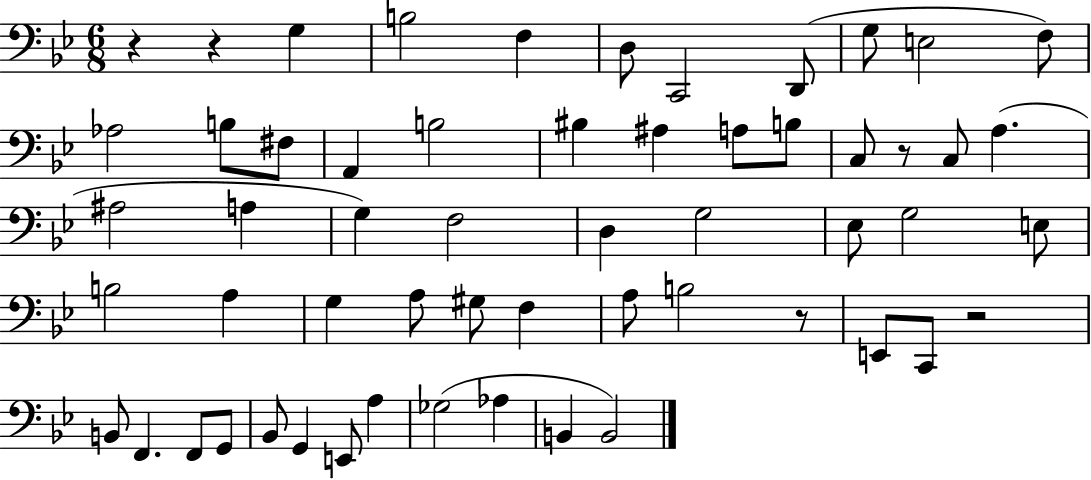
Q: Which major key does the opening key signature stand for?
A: Bb major